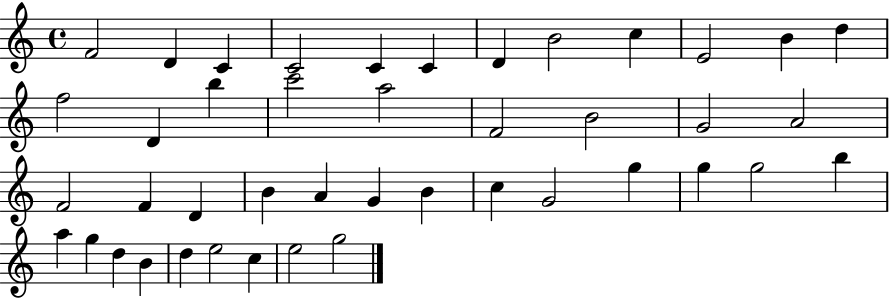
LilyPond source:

{
  \clef treble
  \time 4/4
  \defaultTimeSignature
  \key c \major
  f'2 d'4 c'4 | c'2 c'4 c'4 | d'4 b'2 c''4 | e'2 b'4 d''4 | \break f''2 d'4 b''4 | c'''2 a''2 | f'2 b'2 | g'2 a'2 | \break f'2 f'4 d'4 | b'4 a'4 g'4 b'4 | c''4 g'2 g''4 | g''4 g''2 b''4 | \break a''4 g''4 d''4 b'4 | d''4 e''2 c''4 | e''2 g''2 | \bar "|."
}